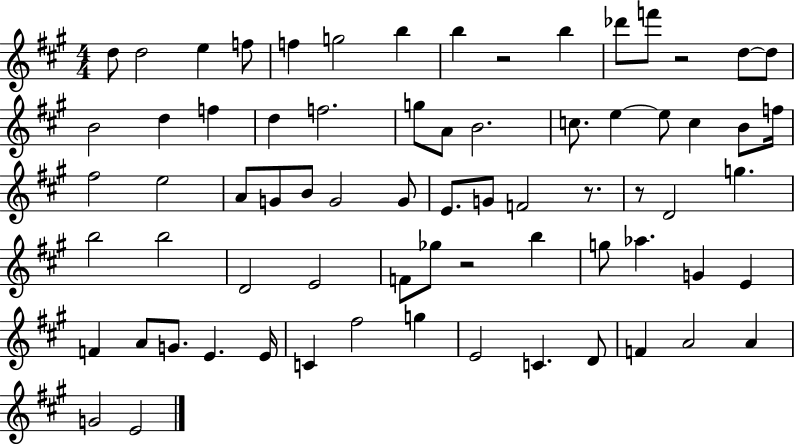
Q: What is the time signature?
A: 4/4